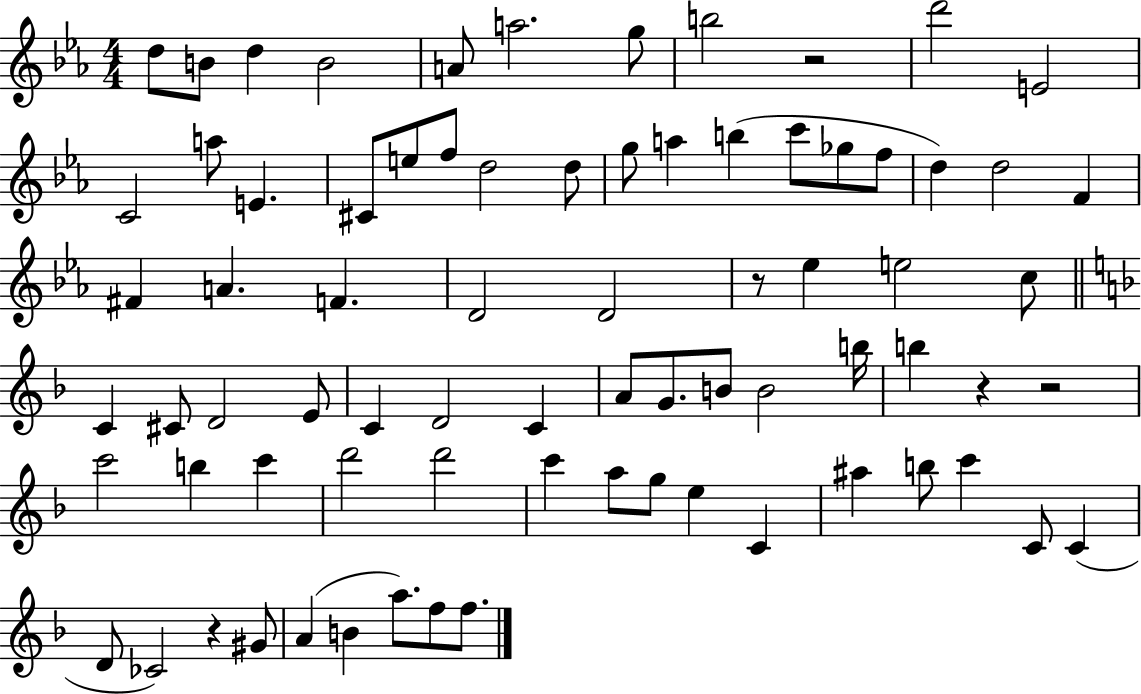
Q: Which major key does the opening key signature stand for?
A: Eb major